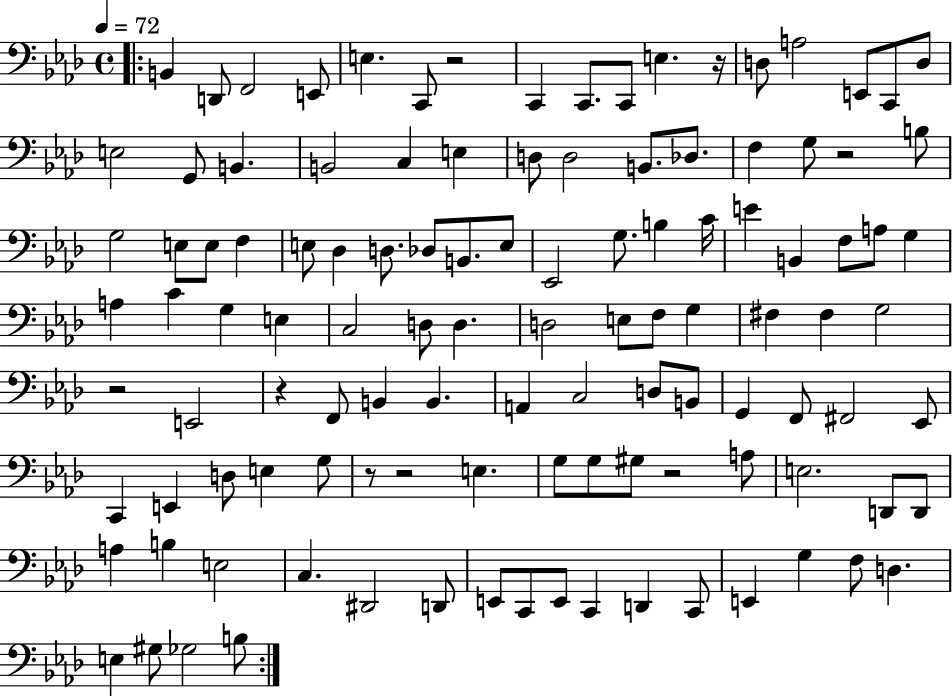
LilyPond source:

{
  \clef bass
  \time 4/4
  \defaultTimeSignature
  \key aes \major
  \tempo 4 = 72
  \repeat volta 2 { \bar ".|:" b,4 d,8 f,2 e,8 | e4. c,8 r2 | c,4 c,8. c,8 e4. r16 | d8 a2 e,8 c,8 d8 | \break e2 g,8 b,4. | b,2 c4 e4 | d8 d2 b,8. des8. | f4 g8 r2 b8 | \break g2 e8 e8 f4 | e8 des4 d8. des8 b,8. e8 | ees,2 g8. b4 c'16 | e'4 b,4 f8 a8 g4 | \break a4 c'4 g4 e4 | c2 d8 d4. | d2 e8 f8 g4 | fis4 fis4 g2 | \break r2 e,2 | r4 f,8 b,4 b,4. | a,4 c2 d8 b,8 | g,4 f,8 fis,2 ees,8 | \break c,4 e,4 d8 e4 g8 | r8 r2 e4. | g8 g8 gis8 r2 a8 | e2. d,8 d,8 | \break a4 b4 e2 | c4. dis,2 d,8 | e,8 c,8 e,8 c,4 d,4 c,8 | e,4 g4 f8 d4. | \break e4 gis8 ges2 b8 | }
}